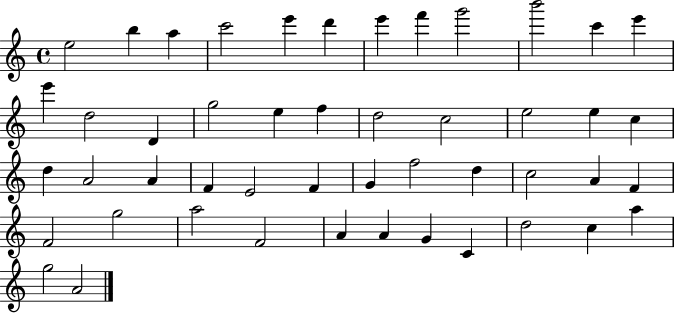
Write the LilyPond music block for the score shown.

{
  \clef treble
  \time 4/4
  \defaultTimeSignature
  \key c \major
  e''2 b''4 a''4 | c'''2 e'''4 d'''4 | e'''4 f'''4 g'''2 | b'''2 c'''4 e'''4 | \break e'''4 d''2 d'4 | g''2 e''4 f''4 | d''2 c''2 | e''2 e''4 c''4 | \break d''4 a'2 a'4 | f'4 e'2 f'4 | g'4 f''2 d''4 | c''2 a'4 f'4 | \break f'2 g''2 | a''2 f'2 | a'4 a'4 g'4 c'4 | d''2 c''4 a''4 | \break g''2 a'2 | \bar "|."
}